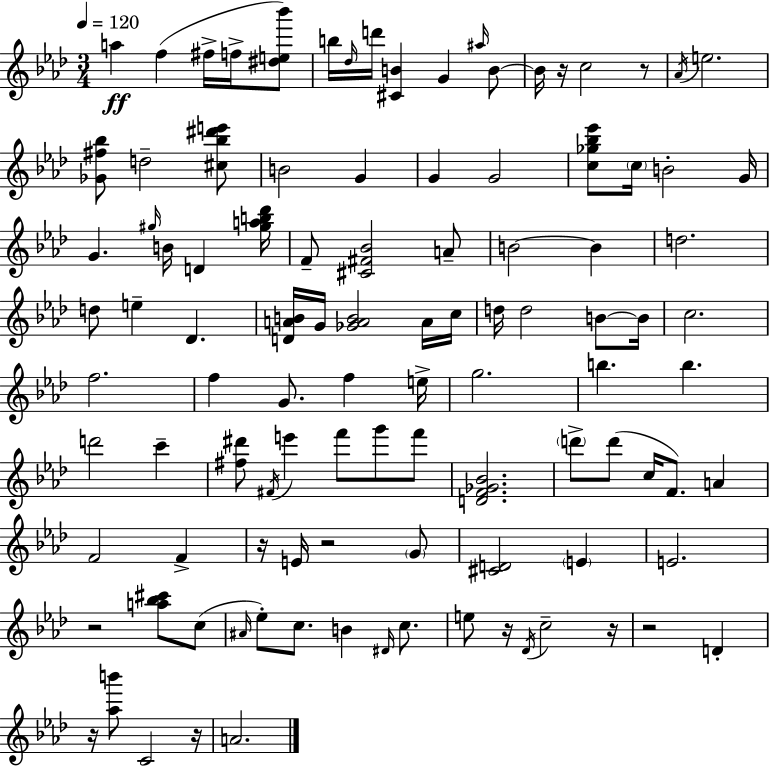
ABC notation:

X:1
T:
M:3/4
L:1/8
Q:1/4=120
K:Ab
!ff!=a2 (f2 !accent!^f/2 !accent!=f/2 [^d=eb']) | =b/2 {d/2} =d'/2 [^C=B]2 G2 {^a/2} =B- | =B/2 z/2 c4 z | {/A/2} =e6 |
[_G^fb] !tenuto!=d4 [^cb^d'=e'] | =B4 G2 | G2 G4 | [c_gbe'] c/2 .=B4 =G/2 |
G3 {^g/2} =B/2 =D2 [^g=a=b_d']/2 | !tenuto!F [^C^FB]4 !tenuto!=A | =B4- =B2 | =d6 |
=d !tenuto!=e2 _D3 | [=D=A=B]/2 G/2 [_G=A=B]4 =A/2 c/2 | =d/2 =d4 =B- =B/2 | c6 |
f6 | f2 G3/2 f2 !accent!=e/2 | g6 | =b3 =b3 |
=d'4 !tenuto!c'2 | [^f^d'] {/^F/2} =e'2 =f' g' =f' | [=DF_GB]6 | !accent!=d' (=d' c/2 F3/2) =A2 |
F4 !accent!F2 | z/2 =E/2 z4 G | [^C=D]4 =E2 | =E6 |
z4 [=ab^c'] (=c | {^A/2} .e) c3/2 =B2 {^D/2} c3/2 | =e z/2 {/D/2} !tenuto!c4 z/2 | z4 .=D2 |
z/2 [a=b'] C4 z/2 | =A6 |]